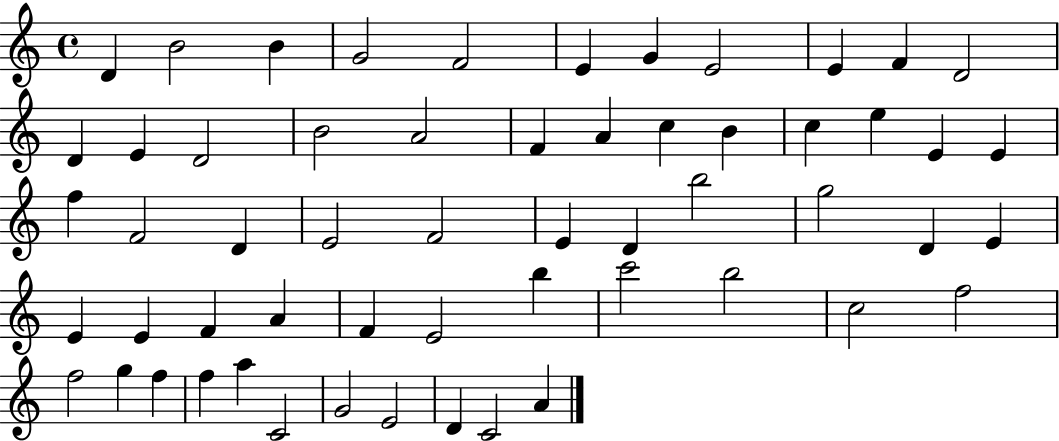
{
  \clef treble
  \time 4/4
  \defaultTimeSignature
  \key c \major
  d'4 b'2 b'4 | g'2 f'2 | e'4 g'4 e'2 | e'4 f'4 d'2 | \break d'4 e'4 d'2 | b'2 a'2 | f'4 a'4 c''4 b'4 | c''4 e''4 e'4 e'4 | \break f''4 f'2 d'4 | e'2 f'2 | e'4 d'4 b''2 | g''2 d'4 e'4 | \break e'4 e'4 f'4 a'4 | f'4 e'2 b''4 | c'''2 b''2 | c''2 f''2 | \break f''2 g''4 f''4 | f''4 a''4 c'2 | g'2 e'2 | d'4 c'2 a'4 | \break \bar "|."
}